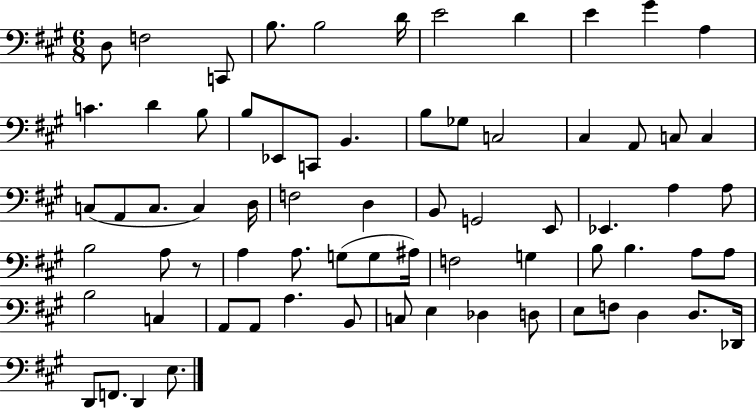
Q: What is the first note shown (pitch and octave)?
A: D3